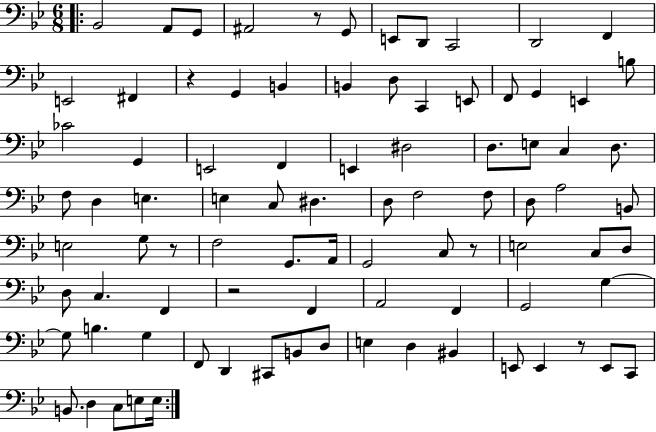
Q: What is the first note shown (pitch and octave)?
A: Bb2